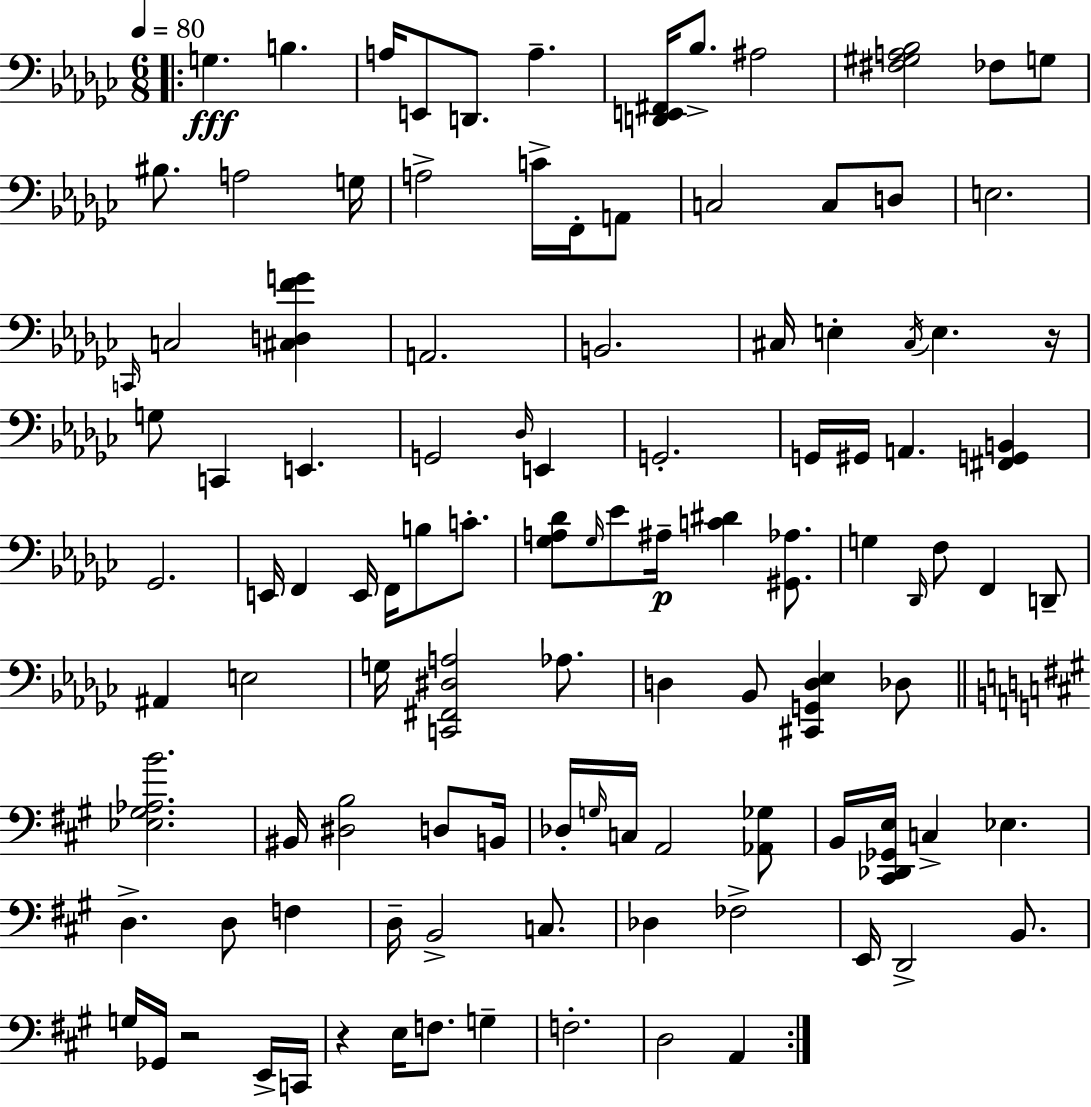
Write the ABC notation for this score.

X:1
T:
M:6/8
L:1/8
Q:1/4=80
K:Ebm clef=bass
|: !fff!=G,3 =B,3 | =A,/2 =E,, =D,,3/2 !tenuto!=A,3 | [=D,,=E,,^F,,]/2 !accent!B,3/2 ^A,4 | [^F,^G,=A,B,]4 _F, =G, |
^B,3/2 =A,4 =G,/2 | !accent!=A,4 !accent!=C/2 .F,,/2 =A,, | =C,4 =C, =D, | =E,6 |
{=C,,/2} =C,4 [^C,=D,F=G]2 | =A,,6 | =B,,6 | ^C,/2 .=E,2 {/^C,/2} =E,3 z/2 |
=G, =C,,2 =E,,3 | =G,,4 {D,/2} =E,,2 | .=G,,6 | =G,,/2 ^G,,/2 =A,,3 [^F,,=G,,=B,,]2 |
G,,6 | =E,,/2 F,,2 =E,,/2 F,,/2 =B, .=C3/2 | [G,=A,D] {G,/2} E !p!!tenuto!^A,/2 [=C^D]2 [^G,,_A,]3/2 | =G,2 {D,,/2} F, F,,2 !tenuto!=D,, |
^A,,2 =E,4 | =G,/2 [=C,,^F,,^D,=A,]4 _A,3/2 | =D,2 B,, [^C,,=G,,=D,E,]2 _D, ||
K:A clef=bass
[_E,G,_A,B]6 | ^B,,/2 [^D,=B,]4 =D, =B,,/2 | ._D,/2 {=G,/2} =C,/2 A,,4 [_A,,_G,] | B,,/2 [C,,_D,,_G,,E,]/2 !accent!=C,2 _E,3 |
!accent!D,3 D, =F,2 | !tenuto!D,/2 !accent!B,,4 =C,3/2 | _D,2 !accent!_F,4 | E,,/2 !accent!D,,4 B,,3/2 |
=G,/2 _G,,/2 z4 !accent!E,,/2 =C,,/2 | z2 E,/2 =F,3/2 !tenuto!=G,2 | .=F,6 | D,4 A,,2 :|